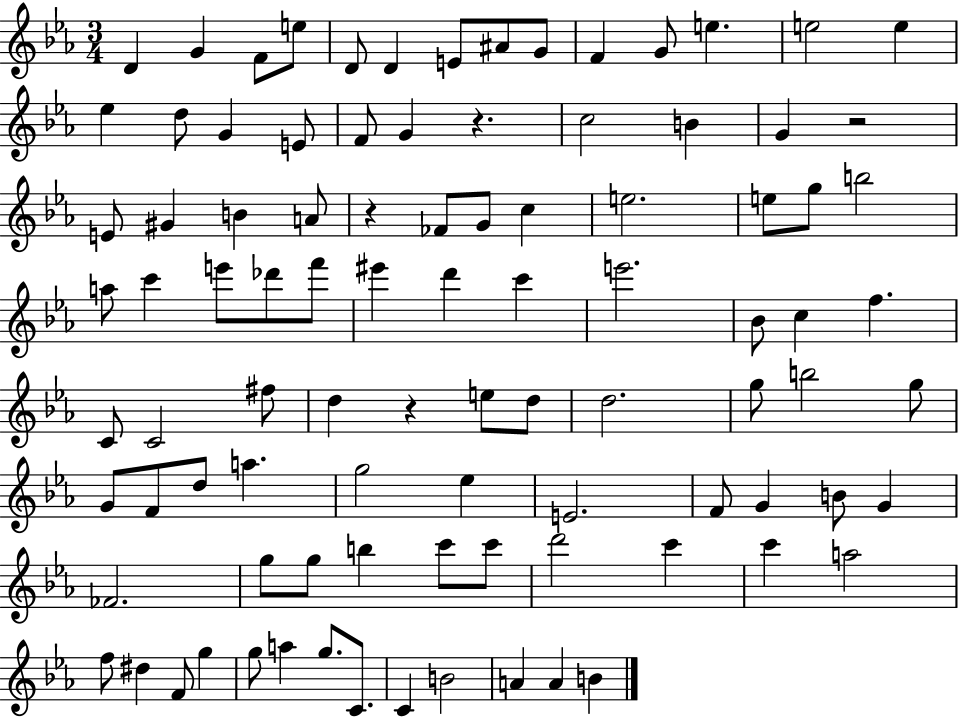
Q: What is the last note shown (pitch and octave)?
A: B4